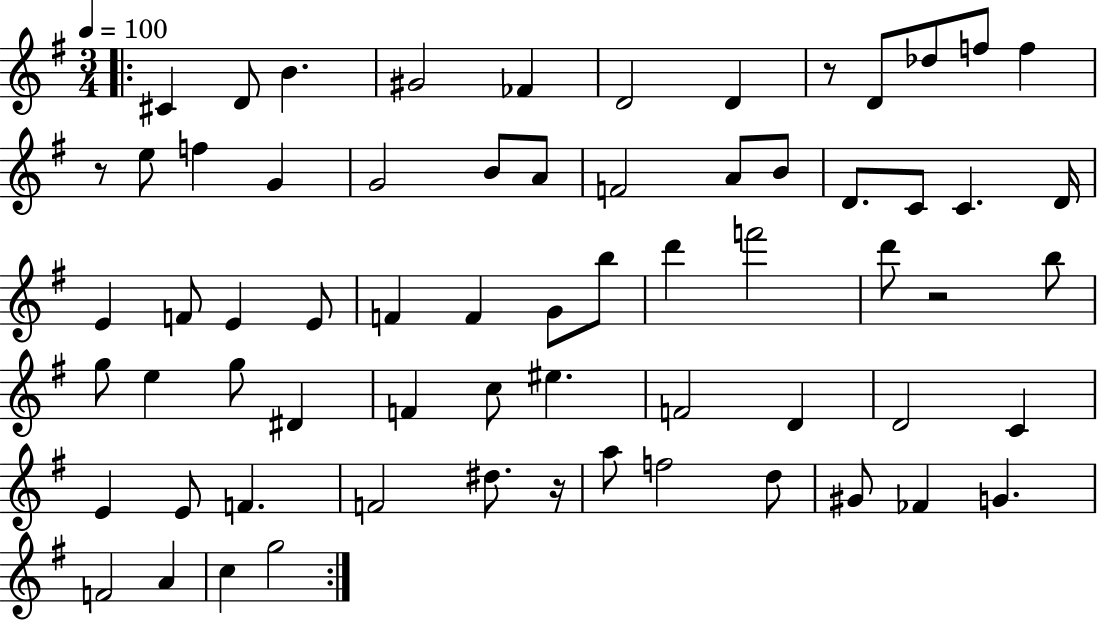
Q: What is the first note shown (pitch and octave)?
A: C#4